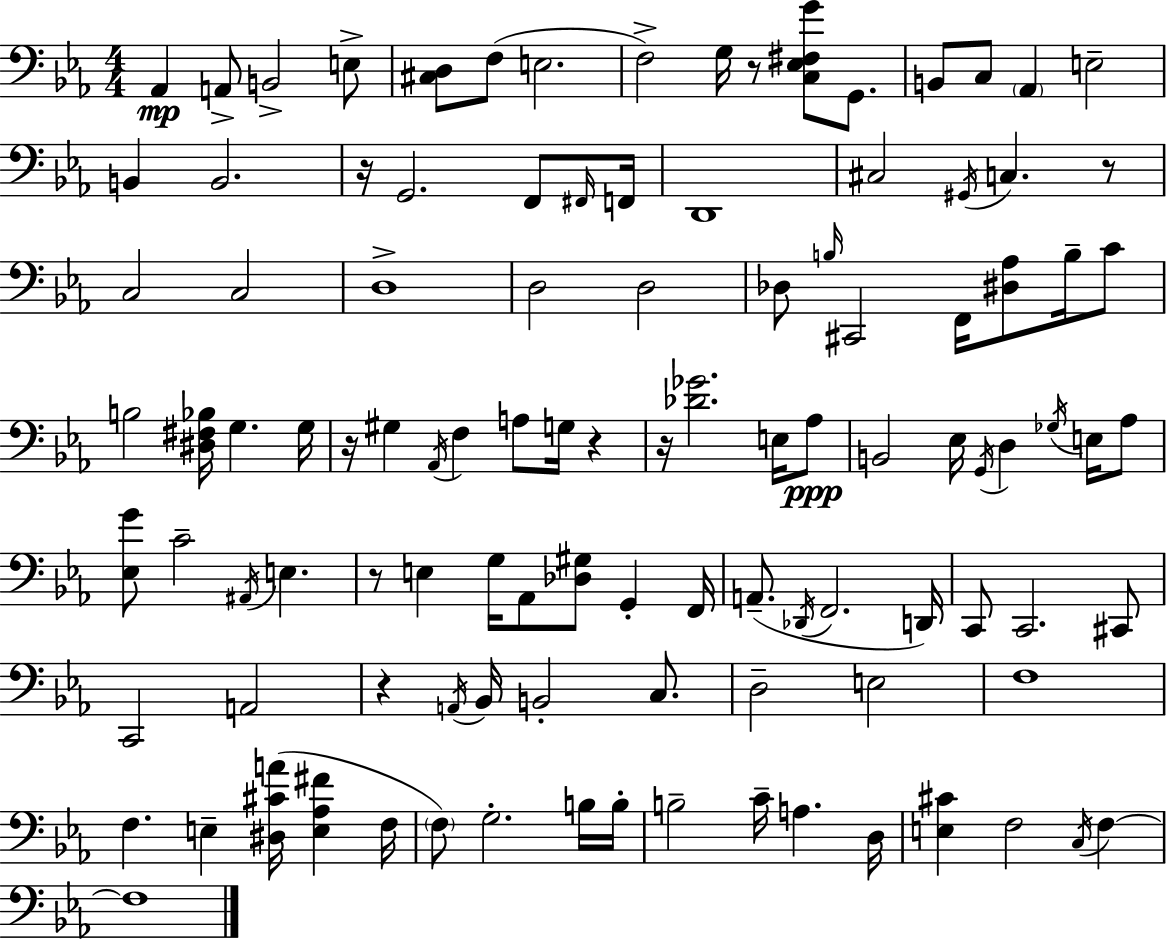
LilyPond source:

{
  \clef bass
  \numericTimeSignature
  \time 4/4
  \key ees \major
  aes,4\mp a,8-> b,2-> e8-> | <cis d>8 f8( e2. | f2->) g16 r8 <c ees fis g'>8 g,8. | b,8 c8 \parenthesize aes,4 e2-- | \break b,4 b,2. | r16 g,2. f,8 \grace { fis,16 } f,16 | d,1 | cis2 \acciaccatura { gis,16 } c4. r8 | \break c2 c2 | d1-> | d2 d2 | des8 \grace { b16 } cis,2 f,16 <dis aes>8 b16-- c'8 | \break b2 <dis fis bes>16 g4. g16 | r16 gis4 \acciaccatura { aes,16 } f4 a8 g16 r4 | r16 <des' ges'>2. e16 aes8\ppp | b,2 ees16 \acciaccatura { g,16 } d4 \acciaccatura { ges16 } e16 aes8 | \break <ees g'>8 c'2-- \acciaccatura { ais,16 } e4. | r8 e4 g16 aes,8 <des gis>8 g,4-. f,16 | a,8.--( \acciaccatura { des,16 } f,2. d,16) | c,8 c,2. cis,8 | \break c,2 a,2 | r4 \acciaccatura { a,16 } bes,16 b,2-. c8. | d2-- e2 | f1 | \break f4. e4-- <dis cis' a'>16( <e aes fis'>4 f16 | \parenthesize f8) g2.-. b16 b16-. | b2-- c'16-- a4. d16 | <e cis'>4 f2 \acciaccatura { c16 } f4~ | \break f1 | \bar "|."
}